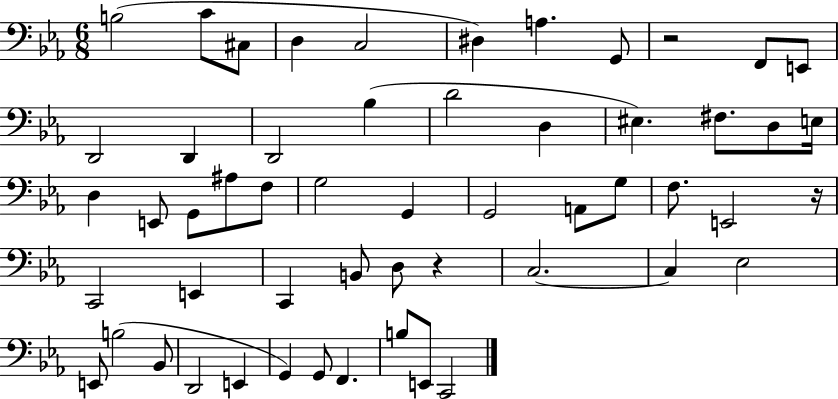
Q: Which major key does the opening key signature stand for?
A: Eb major